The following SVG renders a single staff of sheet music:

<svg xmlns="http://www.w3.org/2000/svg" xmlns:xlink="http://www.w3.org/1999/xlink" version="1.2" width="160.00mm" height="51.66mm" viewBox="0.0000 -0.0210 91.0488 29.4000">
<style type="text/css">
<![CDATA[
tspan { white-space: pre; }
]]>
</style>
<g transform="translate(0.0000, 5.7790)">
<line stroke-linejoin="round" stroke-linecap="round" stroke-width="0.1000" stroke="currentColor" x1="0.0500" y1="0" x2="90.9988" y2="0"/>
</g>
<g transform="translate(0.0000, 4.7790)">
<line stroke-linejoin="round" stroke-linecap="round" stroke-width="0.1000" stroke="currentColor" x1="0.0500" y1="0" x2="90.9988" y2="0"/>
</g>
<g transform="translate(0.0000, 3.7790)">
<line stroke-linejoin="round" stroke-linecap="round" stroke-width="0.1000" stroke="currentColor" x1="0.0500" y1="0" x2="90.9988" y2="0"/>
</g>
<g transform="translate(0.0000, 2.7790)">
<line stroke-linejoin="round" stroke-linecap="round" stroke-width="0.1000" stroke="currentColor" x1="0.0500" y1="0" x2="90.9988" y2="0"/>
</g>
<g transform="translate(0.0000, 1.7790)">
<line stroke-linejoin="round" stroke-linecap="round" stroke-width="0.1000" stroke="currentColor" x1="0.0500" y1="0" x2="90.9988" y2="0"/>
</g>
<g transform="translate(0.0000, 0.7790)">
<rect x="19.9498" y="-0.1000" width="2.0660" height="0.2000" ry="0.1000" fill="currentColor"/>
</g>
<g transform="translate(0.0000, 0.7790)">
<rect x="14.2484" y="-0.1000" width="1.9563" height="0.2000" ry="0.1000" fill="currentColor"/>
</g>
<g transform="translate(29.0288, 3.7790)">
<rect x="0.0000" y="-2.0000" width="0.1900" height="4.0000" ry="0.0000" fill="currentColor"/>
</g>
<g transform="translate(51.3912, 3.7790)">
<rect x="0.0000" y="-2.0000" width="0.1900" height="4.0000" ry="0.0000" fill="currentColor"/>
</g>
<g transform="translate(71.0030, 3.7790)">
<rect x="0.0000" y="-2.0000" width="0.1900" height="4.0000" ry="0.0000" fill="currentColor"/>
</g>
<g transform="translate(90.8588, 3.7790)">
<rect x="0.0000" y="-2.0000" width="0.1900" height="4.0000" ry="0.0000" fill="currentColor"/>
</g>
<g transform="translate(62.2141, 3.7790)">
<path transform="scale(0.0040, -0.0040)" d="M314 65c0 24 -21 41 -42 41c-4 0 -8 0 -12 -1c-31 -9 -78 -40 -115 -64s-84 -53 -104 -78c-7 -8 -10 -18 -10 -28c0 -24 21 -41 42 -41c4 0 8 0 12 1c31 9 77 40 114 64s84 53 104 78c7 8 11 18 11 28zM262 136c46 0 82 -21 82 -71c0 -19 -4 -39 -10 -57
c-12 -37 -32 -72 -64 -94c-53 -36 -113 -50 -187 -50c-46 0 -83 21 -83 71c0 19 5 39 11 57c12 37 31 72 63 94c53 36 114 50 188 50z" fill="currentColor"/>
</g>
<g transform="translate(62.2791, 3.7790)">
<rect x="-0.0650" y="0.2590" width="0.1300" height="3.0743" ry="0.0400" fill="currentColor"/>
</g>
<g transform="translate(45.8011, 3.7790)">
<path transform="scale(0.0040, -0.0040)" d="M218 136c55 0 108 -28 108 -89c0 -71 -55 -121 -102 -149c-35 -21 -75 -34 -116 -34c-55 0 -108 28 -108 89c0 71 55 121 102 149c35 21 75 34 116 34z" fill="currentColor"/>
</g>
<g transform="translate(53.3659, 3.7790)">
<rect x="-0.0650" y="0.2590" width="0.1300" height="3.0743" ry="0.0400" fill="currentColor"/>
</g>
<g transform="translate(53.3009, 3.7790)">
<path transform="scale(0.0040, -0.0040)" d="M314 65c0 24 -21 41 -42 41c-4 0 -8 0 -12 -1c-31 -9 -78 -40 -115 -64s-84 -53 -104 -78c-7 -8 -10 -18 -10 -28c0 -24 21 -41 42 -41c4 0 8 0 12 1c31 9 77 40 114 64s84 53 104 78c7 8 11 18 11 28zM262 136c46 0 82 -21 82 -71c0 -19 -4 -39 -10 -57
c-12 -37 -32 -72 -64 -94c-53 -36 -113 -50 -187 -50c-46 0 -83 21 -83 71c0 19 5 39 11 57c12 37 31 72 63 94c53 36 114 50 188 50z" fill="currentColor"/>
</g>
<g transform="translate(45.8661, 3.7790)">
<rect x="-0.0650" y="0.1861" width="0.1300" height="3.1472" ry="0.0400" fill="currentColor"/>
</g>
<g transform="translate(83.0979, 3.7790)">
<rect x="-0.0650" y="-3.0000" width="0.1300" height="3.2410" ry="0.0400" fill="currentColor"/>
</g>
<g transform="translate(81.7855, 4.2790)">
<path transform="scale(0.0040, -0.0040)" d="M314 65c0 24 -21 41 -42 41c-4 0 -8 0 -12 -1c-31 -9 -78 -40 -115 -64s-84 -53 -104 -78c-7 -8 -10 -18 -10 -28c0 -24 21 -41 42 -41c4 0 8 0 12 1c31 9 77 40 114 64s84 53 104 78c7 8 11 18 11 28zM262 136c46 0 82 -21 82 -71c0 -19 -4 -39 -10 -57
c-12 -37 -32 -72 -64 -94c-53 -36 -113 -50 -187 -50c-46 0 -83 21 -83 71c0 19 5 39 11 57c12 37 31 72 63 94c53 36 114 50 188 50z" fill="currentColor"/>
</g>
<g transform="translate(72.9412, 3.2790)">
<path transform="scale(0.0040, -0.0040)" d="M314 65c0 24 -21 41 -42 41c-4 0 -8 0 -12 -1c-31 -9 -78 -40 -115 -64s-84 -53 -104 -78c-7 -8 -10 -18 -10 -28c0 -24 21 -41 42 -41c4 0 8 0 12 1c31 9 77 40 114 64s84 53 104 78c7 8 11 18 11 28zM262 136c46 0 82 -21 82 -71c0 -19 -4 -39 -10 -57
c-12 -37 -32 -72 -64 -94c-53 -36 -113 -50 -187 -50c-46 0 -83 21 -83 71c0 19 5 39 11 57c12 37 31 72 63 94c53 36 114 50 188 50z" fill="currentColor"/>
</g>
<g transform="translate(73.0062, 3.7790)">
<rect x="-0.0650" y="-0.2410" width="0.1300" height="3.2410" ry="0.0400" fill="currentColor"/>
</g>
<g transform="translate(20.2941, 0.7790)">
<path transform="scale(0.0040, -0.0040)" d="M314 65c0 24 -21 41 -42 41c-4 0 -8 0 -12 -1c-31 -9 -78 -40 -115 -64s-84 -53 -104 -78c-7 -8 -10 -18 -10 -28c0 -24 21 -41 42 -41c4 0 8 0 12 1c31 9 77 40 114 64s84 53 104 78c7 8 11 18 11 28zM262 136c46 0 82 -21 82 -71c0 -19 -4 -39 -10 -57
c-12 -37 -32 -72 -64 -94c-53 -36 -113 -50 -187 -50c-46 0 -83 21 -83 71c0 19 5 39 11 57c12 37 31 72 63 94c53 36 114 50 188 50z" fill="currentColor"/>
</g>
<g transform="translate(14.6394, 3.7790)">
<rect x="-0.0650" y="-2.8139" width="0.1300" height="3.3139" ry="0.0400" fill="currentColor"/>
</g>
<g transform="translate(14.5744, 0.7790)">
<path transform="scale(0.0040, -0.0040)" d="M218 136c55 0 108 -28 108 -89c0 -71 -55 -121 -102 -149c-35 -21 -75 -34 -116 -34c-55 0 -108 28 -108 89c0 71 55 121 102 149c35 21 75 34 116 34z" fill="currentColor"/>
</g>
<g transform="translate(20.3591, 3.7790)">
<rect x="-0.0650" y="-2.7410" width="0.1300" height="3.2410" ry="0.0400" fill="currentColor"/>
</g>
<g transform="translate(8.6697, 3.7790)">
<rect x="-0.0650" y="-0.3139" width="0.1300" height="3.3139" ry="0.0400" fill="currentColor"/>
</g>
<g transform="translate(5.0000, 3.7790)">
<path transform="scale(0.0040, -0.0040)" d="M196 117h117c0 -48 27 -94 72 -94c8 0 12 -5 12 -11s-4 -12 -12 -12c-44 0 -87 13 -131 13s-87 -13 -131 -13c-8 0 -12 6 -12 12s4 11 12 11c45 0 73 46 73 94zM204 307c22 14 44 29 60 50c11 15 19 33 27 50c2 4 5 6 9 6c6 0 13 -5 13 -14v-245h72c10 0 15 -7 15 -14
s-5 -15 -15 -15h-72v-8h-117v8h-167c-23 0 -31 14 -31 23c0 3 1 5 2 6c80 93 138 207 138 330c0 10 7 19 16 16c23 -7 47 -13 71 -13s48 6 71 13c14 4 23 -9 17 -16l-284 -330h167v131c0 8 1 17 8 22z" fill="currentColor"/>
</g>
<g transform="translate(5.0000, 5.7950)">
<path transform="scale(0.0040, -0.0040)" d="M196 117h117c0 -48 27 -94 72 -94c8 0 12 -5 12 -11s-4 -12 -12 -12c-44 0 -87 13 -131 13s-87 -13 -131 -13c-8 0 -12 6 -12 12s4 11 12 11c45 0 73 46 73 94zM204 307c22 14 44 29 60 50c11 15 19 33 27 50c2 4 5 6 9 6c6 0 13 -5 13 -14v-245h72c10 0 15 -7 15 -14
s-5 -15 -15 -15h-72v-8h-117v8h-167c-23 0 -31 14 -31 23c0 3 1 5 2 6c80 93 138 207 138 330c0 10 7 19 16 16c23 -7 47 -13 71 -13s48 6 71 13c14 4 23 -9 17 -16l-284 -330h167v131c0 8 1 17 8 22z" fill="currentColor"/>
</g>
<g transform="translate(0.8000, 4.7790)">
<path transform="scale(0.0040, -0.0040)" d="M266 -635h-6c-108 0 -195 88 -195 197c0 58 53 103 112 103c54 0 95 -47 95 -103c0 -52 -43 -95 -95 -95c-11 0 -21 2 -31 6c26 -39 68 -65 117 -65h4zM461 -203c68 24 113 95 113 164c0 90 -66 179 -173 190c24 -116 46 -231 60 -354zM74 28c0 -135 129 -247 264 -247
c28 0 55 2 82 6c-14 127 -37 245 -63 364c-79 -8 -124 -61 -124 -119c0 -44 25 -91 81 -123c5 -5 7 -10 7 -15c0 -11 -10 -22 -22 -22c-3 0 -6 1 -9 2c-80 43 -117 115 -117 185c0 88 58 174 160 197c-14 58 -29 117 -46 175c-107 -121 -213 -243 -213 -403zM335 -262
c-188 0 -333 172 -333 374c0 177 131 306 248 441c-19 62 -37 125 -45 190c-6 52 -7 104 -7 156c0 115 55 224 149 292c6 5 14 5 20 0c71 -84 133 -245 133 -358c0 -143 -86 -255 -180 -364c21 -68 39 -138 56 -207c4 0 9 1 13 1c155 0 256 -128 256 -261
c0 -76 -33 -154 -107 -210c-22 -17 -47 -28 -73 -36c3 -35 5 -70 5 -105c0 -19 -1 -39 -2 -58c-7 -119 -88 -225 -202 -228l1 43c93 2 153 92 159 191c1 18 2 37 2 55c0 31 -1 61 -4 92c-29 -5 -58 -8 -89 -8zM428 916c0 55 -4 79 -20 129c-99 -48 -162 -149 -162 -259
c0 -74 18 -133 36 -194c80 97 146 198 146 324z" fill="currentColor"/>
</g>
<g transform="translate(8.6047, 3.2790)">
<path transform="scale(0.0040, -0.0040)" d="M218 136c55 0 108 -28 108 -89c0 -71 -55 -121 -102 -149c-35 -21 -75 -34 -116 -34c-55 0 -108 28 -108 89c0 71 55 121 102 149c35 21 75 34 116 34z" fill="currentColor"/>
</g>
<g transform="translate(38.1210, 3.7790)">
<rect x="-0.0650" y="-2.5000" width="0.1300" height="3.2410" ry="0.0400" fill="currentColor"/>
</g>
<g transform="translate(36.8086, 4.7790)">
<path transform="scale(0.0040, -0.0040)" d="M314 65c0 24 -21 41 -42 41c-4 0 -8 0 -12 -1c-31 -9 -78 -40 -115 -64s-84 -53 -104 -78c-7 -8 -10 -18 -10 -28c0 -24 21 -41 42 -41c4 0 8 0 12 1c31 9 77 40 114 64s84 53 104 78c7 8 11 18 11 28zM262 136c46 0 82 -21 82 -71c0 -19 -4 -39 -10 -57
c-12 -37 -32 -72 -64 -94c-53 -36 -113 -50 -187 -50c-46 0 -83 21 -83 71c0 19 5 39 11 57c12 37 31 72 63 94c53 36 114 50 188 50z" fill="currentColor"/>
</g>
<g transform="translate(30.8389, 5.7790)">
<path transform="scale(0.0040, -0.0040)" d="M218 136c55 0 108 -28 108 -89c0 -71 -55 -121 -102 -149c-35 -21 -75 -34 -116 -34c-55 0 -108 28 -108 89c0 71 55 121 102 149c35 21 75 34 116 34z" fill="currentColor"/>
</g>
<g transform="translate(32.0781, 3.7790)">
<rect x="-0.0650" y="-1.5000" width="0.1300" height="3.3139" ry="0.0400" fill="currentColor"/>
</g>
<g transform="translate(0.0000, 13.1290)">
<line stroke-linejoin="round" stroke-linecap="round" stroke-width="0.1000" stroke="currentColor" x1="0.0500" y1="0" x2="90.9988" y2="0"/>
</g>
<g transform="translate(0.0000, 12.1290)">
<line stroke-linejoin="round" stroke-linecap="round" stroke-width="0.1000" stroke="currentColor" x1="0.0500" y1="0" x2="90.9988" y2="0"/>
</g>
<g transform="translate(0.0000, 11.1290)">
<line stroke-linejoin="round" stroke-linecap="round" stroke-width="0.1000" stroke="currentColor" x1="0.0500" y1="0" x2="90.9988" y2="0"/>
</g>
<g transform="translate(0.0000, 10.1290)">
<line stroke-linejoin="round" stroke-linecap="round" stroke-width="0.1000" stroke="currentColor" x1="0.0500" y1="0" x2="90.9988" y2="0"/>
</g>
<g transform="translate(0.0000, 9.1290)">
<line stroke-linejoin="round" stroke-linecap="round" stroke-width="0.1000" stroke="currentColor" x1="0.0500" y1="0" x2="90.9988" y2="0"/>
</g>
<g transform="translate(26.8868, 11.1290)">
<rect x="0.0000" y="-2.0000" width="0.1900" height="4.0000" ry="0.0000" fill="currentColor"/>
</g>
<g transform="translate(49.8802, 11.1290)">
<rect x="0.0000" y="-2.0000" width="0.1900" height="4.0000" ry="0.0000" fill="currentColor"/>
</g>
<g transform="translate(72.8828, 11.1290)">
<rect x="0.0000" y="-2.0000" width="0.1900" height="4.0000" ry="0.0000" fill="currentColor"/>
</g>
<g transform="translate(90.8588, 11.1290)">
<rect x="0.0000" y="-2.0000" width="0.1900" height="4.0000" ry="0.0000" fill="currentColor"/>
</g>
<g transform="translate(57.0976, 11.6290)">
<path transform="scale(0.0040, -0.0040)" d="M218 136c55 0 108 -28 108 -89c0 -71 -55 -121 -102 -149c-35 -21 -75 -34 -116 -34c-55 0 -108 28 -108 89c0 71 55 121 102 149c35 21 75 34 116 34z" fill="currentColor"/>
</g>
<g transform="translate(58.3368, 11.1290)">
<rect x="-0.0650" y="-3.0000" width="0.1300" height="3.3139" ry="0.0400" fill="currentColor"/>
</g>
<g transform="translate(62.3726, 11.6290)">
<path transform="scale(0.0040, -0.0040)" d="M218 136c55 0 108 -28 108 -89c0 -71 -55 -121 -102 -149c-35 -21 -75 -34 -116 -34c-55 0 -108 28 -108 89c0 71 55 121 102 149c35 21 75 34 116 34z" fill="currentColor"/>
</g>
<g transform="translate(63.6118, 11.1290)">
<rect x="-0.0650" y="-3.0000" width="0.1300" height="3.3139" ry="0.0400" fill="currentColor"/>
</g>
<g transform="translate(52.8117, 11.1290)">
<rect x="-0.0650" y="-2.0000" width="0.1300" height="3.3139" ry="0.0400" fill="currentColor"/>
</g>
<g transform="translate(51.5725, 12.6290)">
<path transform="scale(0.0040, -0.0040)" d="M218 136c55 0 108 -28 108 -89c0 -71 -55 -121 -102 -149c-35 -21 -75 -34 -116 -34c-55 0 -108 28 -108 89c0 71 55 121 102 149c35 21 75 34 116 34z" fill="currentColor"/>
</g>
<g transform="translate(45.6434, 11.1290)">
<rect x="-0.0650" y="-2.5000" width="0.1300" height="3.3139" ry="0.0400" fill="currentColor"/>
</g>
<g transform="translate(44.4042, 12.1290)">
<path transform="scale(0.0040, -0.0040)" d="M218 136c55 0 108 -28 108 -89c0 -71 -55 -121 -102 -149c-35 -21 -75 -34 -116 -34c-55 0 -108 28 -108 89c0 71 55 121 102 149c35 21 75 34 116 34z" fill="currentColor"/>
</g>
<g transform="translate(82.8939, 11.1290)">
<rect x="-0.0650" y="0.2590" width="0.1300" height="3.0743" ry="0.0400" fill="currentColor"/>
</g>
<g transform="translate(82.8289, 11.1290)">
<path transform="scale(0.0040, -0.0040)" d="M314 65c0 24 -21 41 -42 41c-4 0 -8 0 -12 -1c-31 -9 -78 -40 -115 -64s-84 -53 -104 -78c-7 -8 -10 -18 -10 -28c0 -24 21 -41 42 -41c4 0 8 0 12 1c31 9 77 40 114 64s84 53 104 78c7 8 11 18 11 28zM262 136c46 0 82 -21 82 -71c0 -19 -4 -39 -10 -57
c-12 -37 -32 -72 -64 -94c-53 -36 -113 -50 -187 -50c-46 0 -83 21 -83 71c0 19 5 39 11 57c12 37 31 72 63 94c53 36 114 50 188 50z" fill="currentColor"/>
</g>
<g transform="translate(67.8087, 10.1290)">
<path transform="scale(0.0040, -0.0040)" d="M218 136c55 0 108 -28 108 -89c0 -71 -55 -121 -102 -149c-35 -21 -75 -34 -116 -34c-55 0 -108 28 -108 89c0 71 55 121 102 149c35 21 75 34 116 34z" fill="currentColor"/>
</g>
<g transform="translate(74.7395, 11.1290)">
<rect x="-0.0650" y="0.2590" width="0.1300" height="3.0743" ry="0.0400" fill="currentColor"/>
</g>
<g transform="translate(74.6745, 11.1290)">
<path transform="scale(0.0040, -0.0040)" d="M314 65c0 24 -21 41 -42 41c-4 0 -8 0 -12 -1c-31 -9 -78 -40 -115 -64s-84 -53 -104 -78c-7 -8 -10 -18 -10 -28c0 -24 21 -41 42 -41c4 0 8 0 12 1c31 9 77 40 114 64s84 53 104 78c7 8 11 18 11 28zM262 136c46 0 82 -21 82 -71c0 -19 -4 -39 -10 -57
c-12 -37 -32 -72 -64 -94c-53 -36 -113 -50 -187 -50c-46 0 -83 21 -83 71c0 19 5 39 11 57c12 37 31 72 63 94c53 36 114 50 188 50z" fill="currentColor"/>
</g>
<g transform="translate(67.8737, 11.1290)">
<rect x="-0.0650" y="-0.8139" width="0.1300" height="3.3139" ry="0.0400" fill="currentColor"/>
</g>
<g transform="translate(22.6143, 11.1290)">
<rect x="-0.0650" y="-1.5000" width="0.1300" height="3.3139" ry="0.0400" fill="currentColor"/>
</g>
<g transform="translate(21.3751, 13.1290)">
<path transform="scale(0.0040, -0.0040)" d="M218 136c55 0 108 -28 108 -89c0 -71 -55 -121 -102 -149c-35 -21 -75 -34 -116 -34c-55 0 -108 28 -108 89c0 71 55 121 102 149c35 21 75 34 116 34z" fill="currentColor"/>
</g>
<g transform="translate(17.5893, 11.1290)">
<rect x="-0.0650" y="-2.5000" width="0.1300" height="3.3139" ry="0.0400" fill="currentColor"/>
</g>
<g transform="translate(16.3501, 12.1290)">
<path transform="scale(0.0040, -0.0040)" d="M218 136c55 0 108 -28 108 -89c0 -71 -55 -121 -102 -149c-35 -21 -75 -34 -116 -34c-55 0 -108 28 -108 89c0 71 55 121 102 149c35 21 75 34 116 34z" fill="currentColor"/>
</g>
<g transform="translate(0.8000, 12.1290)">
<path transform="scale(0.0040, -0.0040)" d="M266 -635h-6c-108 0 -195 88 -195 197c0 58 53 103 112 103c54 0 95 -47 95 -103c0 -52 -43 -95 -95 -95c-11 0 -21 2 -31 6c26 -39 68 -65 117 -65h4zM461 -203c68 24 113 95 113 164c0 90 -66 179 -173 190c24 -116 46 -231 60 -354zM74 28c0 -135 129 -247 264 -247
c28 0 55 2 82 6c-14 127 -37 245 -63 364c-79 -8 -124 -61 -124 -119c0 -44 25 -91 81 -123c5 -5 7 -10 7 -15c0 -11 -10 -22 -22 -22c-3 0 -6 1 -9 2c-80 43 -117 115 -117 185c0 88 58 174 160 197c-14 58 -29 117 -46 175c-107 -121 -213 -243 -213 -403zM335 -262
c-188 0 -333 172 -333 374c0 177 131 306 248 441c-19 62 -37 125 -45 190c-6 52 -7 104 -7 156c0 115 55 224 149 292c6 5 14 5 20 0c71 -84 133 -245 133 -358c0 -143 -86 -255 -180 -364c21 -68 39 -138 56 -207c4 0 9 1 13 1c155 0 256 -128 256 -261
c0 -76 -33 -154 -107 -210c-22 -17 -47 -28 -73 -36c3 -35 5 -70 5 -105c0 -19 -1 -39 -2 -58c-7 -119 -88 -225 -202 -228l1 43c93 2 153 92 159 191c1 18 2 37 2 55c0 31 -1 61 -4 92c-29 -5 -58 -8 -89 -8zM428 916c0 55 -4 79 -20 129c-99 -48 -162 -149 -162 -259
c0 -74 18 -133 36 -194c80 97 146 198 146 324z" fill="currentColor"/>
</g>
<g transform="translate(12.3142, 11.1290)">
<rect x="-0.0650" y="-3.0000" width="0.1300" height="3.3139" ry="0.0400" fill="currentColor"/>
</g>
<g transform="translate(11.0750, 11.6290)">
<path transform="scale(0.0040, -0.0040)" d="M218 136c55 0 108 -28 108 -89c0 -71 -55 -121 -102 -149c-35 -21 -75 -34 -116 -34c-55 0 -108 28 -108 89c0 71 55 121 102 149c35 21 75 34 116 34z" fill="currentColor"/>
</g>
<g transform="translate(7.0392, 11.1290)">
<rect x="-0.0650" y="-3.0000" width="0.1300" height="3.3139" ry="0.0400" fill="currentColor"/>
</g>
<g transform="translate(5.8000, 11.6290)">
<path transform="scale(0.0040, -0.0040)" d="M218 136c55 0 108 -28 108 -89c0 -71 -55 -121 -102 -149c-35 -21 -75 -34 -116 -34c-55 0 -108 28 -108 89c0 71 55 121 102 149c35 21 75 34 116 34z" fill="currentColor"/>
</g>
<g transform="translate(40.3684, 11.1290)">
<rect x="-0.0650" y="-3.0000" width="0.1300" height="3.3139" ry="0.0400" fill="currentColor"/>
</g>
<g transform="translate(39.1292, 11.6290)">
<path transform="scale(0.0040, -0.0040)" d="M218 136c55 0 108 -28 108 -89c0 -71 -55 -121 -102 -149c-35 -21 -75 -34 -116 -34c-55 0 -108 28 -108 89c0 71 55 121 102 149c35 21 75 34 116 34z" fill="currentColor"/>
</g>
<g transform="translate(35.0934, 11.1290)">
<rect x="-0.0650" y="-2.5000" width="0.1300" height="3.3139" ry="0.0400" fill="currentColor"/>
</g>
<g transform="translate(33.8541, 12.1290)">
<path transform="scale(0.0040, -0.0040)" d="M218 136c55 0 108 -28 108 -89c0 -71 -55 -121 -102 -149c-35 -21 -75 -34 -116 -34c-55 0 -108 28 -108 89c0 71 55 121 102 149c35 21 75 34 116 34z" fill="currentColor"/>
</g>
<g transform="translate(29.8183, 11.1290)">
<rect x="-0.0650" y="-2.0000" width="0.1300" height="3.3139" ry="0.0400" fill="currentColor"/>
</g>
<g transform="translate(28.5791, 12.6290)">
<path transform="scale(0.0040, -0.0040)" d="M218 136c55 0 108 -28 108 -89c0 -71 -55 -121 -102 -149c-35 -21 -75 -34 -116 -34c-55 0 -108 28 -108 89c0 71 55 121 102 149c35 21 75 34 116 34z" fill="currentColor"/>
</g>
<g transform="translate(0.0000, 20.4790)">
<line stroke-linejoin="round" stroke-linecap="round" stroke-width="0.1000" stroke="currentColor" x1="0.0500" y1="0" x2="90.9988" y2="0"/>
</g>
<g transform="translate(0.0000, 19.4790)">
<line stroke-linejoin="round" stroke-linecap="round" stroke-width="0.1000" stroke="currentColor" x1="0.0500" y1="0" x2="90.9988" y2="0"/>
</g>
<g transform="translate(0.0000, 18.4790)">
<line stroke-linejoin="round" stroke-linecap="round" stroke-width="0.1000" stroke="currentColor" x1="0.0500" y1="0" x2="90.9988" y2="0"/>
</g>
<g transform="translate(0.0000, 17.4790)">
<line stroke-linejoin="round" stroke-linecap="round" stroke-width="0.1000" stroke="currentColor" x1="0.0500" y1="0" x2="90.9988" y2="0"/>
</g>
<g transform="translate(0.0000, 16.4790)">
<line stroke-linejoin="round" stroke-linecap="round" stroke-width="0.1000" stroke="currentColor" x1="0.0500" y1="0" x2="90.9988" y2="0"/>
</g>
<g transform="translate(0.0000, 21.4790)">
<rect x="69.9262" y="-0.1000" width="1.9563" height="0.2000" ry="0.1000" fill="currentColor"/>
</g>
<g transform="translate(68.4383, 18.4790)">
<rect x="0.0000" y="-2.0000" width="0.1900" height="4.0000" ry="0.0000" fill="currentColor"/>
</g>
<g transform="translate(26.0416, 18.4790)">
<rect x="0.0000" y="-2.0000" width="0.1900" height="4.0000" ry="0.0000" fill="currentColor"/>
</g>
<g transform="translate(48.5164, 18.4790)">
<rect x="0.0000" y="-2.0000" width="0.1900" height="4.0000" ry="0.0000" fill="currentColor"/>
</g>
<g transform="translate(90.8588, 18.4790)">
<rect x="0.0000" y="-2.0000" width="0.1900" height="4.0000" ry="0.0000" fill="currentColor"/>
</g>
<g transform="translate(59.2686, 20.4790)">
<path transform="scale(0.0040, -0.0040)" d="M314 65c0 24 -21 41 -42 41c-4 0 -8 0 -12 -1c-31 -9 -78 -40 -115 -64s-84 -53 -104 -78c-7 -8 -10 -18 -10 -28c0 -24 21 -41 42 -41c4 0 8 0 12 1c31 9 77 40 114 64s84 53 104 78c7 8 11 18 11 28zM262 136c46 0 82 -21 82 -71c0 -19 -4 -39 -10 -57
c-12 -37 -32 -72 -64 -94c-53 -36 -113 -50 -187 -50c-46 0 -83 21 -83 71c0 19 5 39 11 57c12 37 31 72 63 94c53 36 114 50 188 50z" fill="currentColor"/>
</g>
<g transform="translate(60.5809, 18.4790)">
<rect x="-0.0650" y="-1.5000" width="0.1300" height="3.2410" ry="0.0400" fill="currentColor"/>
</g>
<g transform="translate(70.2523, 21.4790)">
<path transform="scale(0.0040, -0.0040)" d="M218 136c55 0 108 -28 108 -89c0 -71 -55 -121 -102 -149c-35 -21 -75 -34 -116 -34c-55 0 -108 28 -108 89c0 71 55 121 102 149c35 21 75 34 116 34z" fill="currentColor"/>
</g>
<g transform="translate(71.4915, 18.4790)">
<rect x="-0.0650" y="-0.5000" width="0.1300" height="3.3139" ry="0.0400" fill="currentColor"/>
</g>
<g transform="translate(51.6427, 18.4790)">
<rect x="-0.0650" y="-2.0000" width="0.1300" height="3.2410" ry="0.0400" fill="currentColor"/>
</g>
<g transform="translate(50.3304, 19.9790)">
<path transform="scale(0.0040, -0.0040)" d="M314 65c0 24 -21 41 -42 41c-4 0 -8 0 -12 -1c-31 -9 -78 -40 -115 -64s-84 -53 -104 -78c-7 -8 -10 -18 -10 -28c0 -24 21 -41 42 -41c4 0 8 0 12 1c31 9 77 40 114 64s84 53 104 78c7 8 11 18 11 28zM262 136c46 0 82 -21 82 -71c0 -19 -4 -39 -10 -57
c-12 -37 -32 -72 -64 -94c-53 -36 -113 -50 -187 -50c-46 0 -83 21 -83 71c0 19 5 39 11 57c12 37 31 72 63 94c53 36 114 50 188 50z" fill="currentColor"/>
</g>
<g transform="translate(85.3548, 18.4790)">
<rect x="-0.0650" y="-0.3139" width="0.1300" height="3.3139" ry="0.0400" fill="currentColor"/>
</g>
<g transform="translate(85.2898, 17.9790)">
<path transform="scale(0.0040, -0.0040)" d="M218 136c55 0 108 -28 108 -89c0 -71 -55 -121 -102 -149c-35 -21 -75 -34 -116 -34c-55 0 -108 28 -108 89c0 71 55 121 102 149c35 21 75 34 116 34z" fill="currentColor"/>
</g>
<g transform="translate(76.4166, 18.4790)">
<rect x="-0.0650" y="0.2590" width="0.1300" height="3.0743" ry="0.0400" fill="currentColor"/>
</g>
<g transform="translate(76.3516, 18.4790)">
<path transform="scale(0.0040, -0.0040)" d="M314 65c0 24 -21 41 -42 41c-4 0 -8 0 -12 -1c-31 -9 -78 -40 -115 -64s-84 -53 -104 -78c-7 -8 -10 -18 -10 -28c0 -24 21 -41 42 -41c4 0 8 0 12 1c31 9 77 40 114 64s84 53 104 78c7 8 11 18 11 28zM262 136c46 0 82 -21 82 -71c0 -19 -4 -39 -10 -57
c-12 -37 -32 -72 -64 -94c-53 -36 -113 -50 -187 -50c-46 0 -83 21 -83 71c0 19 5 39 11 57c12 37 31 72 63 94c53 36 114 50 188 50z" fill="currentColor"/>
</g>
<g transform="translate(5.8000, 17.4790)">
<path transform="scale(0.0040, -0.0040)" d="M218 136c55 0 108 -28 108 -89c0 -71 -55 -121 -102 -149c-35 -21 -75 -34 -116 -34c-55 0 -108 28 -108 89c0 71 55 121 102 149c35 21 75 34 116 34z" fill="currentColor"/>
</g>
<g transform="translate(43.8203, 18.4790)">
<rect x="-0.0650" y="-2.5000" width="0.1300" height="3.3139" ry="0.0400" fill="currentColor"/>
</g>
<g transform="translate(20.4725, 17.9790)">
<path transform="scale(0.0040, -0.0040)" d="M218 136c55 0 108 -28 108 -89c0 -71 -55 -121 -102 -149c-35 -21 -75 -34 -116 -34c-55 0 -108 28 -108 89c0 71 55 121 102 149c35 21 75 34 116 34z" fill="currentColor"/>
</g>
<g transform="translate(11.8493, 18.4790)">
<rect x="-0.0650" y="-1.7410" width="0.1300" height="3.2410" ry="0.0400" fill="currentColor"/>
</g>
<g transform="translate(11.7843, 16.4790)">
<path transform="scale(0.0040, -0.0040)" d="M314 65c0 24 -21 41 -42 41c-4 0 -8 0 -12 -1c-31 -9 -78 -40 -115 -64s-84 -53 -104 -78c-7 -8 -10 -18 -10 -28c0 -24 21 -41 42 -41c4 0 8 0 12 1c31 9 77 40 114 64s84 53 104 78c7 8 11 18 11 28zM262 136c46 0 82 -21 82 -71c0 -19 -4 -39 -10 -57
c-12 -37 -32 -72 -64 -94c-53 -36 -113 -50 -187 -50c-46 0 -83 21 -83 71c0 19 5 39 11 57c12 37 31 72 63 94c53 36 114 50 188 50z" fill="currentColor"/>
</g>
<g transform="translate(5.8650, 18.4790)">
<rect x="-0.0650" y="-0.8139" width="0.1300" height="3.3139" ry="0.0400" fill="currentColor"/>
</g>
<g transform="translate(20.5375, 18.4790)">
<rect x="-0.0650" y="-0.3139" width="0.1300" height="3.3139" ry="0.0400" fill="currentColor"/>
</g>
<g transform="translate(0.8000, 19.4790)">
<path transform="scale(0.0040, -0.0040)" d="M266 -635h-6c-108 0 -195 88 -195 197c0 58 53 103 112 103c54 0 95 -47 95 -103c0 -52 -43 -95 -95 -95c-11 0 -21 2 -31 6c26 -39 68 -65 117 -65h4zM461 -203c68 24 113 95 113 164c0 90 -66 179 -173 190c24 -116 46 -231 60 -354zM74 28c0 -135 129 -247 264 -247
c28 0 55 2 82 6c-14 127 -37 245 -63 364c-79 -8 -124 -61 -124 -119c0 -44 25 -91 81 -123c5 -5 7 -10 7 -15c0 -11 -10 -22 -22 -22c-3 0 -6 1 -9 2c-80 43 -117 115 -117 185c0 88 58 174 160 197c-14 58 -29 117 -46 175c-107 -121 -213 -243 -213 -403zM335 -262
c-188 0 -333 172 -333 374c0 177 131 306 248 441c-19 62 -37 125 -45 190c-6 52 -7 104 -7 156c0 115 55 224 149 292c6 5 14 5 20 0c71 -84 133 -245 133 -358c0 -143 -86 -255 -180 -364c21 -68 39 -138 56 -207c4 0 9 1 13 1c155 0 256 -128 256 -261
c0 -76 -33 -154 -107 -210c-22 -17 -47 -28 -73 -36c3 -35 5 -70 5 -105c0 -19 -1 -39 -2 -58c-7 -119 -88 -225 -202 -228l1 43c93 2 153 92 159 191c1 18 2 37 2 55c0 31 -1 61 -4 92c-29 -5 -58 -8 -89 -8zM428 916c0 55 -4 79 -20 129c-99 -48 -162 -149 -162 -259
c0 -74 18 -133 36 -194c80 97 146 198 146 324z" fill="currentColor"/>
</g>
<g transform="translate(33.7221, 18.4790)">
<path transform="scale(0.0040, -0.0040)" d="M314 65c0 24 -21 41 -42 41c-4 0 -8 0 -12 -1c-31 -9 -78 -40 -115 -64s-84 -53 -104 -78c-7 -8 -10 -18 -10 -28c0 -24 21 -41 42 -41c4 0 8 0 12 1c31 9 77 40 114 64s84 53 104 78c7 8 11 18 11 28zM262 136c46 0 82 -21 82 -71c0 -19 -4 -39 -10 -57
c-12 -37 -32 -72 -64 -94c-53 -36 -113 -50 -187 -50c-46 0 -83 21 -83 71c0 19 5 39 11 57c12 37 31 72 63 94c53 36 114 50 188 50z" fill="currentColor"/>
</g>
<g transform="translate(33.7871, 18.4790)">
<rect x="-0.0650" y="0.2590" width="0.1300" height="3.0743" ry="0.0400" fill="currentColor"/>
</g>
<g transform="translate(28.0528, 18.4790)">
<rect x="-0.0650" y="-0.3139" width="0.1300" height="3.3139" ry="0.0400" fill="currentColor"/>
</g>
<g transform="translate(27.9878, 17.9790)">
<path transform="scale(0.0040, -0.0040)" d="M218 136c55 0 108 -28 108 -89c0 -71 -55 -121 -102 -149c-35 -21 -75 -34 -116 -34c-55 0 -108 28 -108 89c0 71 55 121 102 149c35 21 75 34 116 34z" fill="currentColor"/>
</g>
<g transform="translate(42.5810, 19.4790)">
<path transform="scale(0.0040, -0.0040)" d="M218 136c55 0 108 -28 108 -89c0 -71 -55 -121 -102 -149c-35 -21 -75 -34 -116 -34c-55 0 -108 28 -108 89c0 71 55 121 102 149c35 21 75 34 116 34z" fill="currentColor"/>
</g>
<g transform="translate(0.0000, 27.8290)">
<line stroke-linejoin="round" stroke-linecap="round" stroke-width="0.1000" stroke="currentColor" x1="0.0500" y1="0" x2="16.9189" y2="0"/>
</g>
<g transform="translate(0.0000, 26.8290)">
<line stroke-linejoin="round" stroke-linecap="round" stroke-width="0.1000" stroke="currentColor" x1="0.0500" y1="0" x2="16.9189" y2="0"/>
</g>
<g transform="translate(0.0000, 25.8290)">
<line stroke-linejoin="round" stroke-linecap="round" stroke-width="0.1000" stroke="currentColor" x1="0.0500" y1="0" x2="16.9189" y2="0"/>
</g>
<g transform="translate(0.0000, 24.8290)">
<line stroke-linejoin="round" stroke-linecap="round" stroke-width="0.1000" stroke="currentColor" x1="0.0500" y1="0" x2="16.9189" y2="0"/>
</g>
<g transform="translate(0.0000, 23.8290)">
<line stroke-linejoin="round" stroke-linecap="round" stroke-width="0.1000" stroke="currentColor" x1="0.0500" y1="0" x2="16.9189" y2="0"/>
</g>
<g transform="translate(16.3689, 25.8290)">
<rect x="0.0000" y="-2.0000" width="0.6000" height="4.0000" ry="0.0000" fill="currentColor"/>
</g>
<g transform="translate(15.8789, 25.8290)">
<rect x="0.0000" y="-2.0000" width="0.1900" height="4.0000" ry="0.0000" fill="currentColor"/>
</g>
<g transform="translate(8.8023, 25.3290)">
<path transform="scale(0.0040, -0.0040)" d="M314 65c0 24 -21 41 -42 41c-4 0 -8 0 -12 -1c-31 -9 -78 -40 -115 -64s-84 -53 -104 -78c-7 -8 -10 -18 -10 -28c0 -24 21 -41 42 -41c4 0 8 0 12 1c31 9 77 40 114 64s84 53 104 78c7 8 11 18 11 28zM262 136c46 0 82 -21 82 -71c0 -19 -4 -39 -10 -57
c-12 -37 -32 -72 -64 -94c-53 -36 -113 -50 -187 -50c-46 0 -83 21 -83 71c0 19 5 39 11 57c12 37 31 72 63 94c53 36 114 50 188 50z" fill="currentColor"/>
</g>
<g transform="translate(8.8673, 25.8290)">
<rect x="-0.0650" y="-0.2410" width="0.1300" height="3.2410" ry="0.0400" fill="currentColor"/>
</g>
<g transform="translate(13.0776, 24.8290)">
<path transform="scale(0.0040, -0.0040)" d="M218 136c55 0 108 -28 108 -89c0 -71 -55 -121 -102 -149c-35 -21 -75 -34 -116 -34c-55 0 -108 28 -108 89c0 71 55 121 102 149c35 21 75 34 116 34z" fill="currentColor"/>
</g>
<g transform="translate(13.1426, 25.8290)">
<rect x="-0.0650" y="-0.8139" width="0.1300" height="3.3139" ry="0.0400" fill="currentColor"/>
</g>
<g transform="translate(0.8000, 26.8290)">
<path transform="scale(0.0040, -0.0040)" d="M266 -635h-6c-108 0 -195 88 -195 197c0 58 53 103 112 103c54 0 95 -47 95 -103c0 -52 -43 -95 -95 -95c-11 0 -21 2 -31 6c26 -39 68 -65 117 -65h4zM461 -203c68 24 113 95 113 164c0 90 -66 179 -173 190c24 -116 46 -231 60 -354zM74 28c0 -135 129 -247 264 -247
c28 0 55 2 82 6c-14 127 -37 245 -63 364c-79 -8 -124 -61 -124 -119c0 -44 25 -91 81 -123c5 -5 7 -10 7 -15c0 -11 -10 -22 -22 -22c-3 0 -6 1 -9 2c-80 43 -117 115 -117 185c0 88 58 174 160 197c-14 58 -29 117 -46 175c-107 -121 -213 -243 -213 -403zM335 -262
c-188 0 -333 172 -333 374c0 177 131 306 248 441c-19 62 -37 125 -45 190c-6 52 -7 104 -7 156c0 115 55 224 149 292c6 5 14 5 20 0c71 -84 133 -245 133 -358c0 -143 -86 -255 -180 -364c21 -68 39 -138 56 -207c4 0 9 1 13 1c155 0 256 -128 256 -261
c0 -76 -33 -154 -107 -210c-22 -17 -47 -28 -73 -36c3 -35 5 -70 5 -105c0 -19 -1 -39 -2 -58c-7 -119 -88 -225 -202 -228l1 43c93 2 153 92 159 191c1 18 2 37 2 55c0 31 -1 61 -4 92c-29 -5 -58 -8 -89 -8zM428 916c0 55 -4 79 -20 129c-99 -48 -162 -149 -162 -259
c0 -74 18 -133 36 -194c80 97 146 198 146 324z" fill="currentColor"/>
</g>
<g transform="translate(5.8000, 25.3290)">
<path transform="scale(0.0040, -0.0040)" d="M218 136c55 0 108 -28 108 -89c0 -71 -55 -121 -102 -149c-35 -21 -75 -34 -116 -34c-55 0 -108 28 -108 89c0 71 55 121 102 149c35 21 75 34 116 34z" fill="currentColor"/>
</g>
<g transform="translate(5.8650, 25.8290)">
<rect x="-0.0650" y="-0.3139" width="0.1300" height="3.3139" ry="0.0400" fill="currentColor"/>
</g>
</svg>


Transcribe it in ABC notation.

X:1
T:
M:4/4
L:1/8
K:C
c2 a2 a4 | E2 G4 B2 | B4 B4 | c4 A4 |
A2 A2 G2 E2 | F2 G2 A2 G2 | F2 A2 A2 d2 | B4 B4 |
d2 f4 c2 | c2 B4 G2 | F4 E4 | C2 B4 c2 |
c2 c4 d2 |]